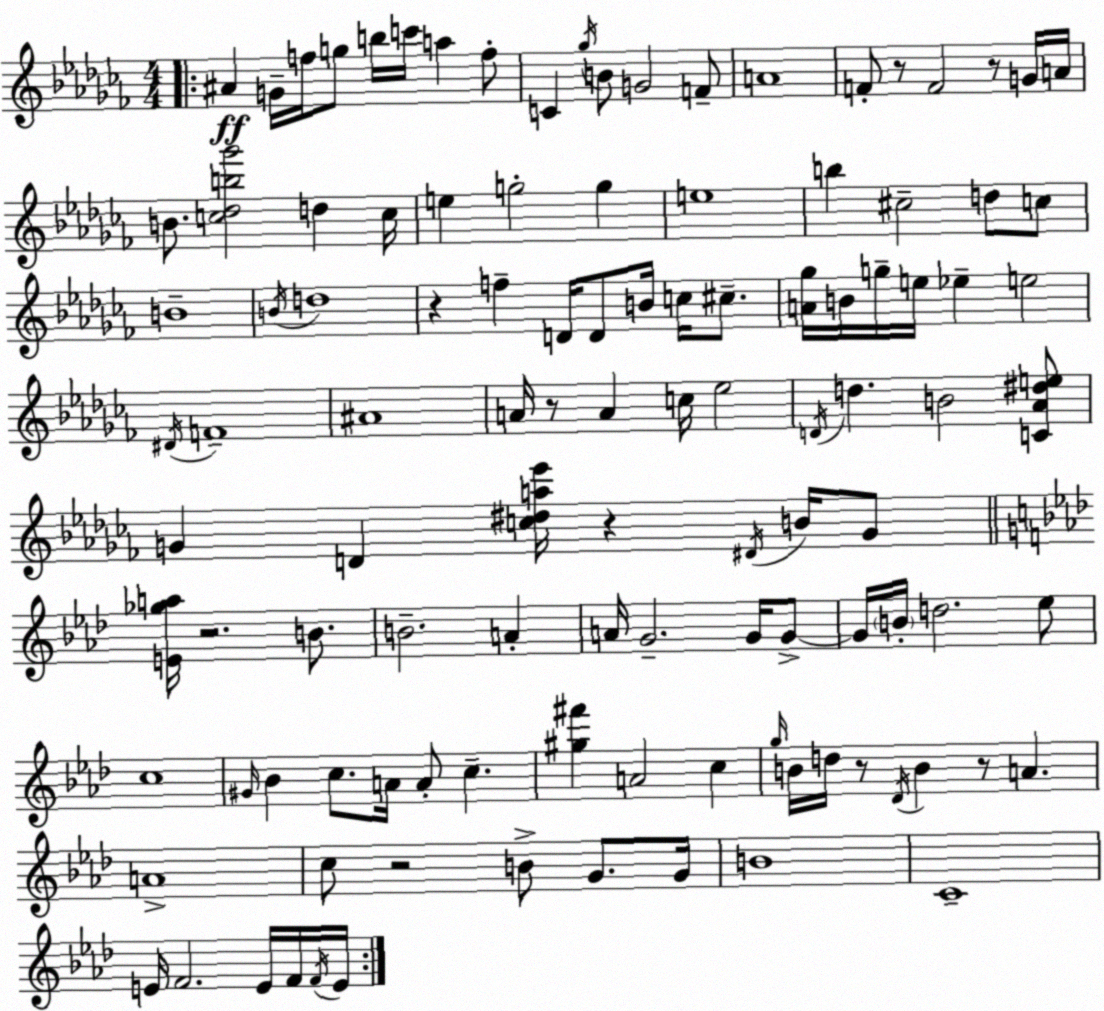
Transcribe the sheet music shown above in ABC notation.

X:1
T:
M:4/4
L:1/8
K:Abm
|: !ff!^A2 !tenuto!=G/2 =f/2 =g =b/2 =c'/2 =a2 .=f | =C2 {/g/2} =B =G4 !tenuto!=F | =A8 | .=F z =F4 z =G/2 =A/2 |
=B3/2 [=cd=bg']4 =d2 =c/2 | =e2 .=g4 =g2 | =e8 | =b2 !tenuto!^c4 =d =c |
!tenuto!=B8 | {/=B/2} =d8 | z2 !tenuto!=f2 =D/2 =D =B/2 =c/2 !tenuto!^c3/2 | [=Ag]/2 =B/2 !tenuto!=g/2 =e/2 !tenuto!_e2 =e4 |
{/^D/2} !tenuto!=F8 | ^A8 | =A/2 z =A2 =c/2 e4 | {/=D/2} =d3 =B4 [=CA^d=e] |
=G2 =D2 [=c^d=ae']/2 z2 {/^D/2} =B/2 =G ||
K:Ab
[=E_g=a]/2 z6 =B3/2 | !tenuto!=B6 .=A2 | =A/2 !tenuto!G6 G/2 !accent!G- | G/2 .=B/2 =d6 e |
c8 | {^G/2} B2 c3/2 =A/2 .=A !tenuto!c3 | [^g^f']2 =A4 c2 | {g/2} =B/2 =d/2 z {/_D/2} =B2 z =A3 |
!accent!=A8 | c z4 !accent!=B G3/2 G/2 | =B8 | !tenuto!C8 |
=E/2 F6 =E/2 F/2 {/F/2} =E/2 :|